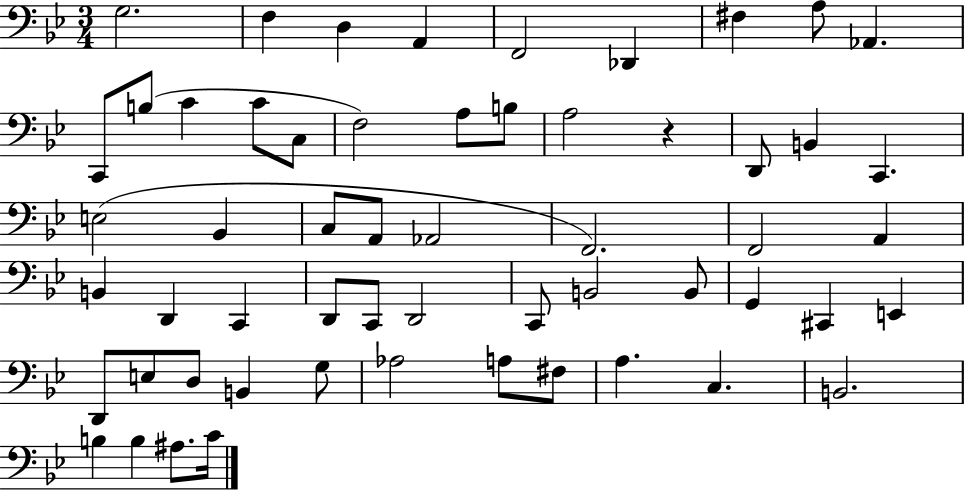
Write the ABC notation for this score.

X:1
T:
M:3/4
L:1/8
K:Bb clef=bass
G,6 | F,2 D,2 A,,2 | F,,4 _D,,2 | ^F,2 A, _A,,3 |
C,, (=B, C2 C C, | F,4) A, =B, | A,4 z2 | D,, =B,,2 C,,3 |
(=E,4 B,,2 | C, A,, _A,,4 | F,,6) | F,,4 A,,2 |
=B,,2 D,,2 C,,2 | D,, C,, D,,4 | C,, =B,,4 =B,, | G,,2 ^C,,2 =E,,2 |
D,, =E, D, =B,,2 G, | _A,4 =A, ^F, | A,3 C,3 | =B,,6 |
=B,2 =B,2 ^A,3/2 C/2 |]